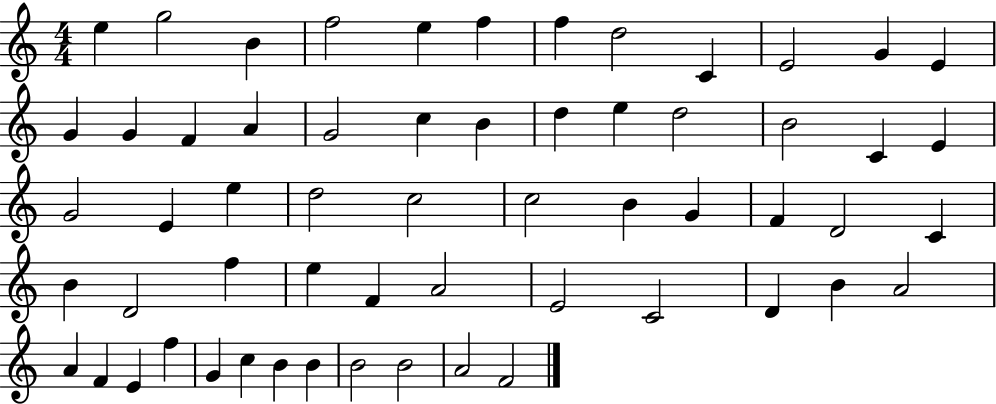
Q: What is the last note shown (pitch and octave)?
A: F4